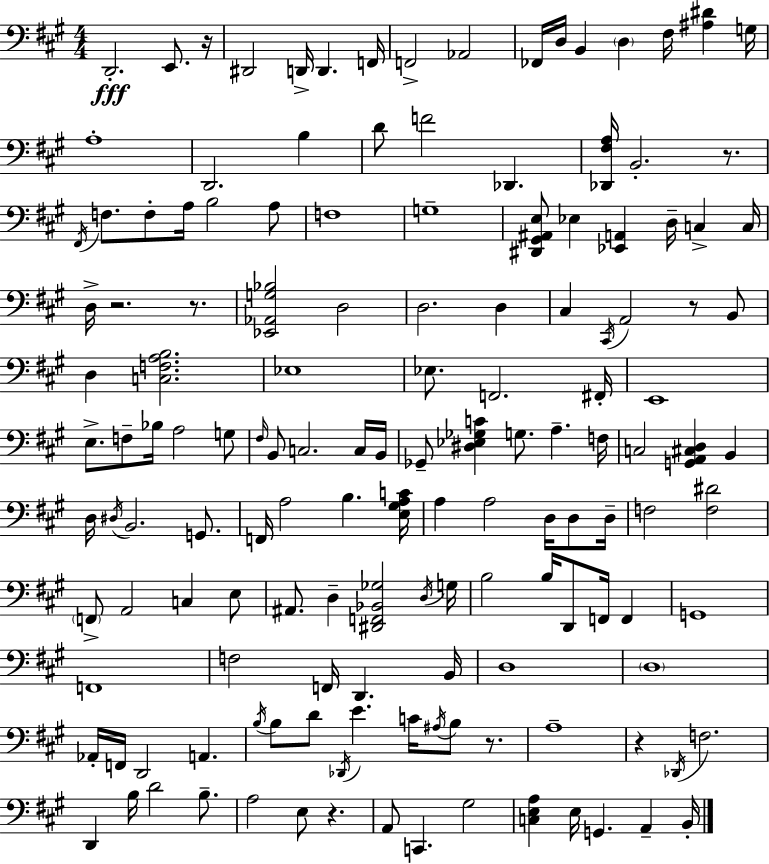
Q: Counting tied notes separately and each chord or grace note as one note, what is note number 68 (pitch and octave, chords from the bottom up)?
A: F3